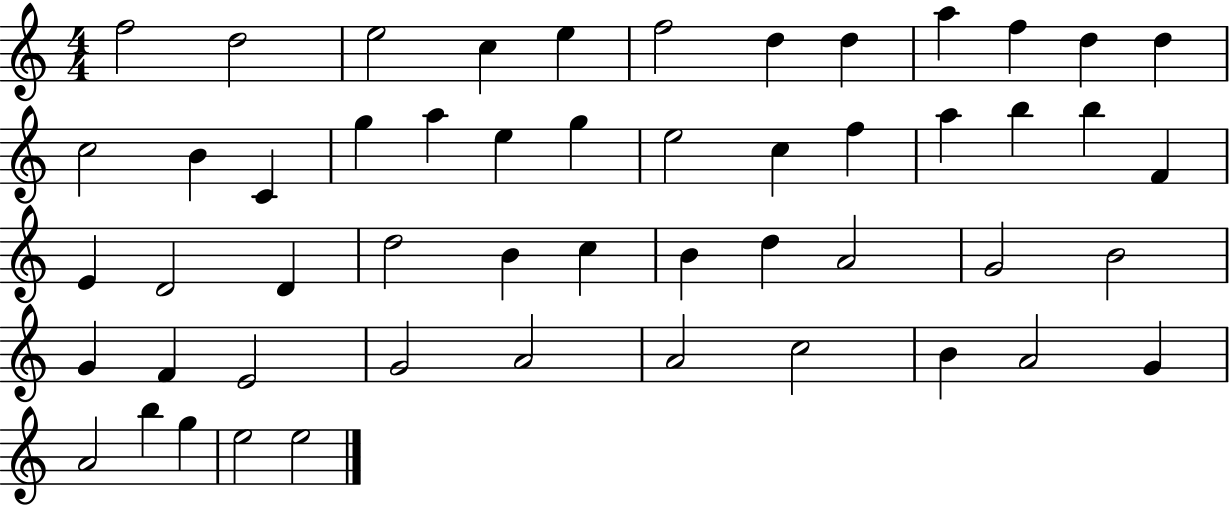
F5/h D5/h E5/h C5/q E5/q F5/h D5/q D5/q A5/q F5/q D5/q D5/q C5/h B4/q C4/q G5/q A5/q E5/q G5/q E5/h C5/q F5/q A5/q B5/q B5/q F4/q E4/q D4/h D4/q D5/h B4/q C5/q B4/q D5/q A4/h G4/h B4/h G4/q F4/q E4/h G4/h A4/h A4/h C5/h B4/q A4/h G4/q A4/h B5/q G5/q E5/h E5/h